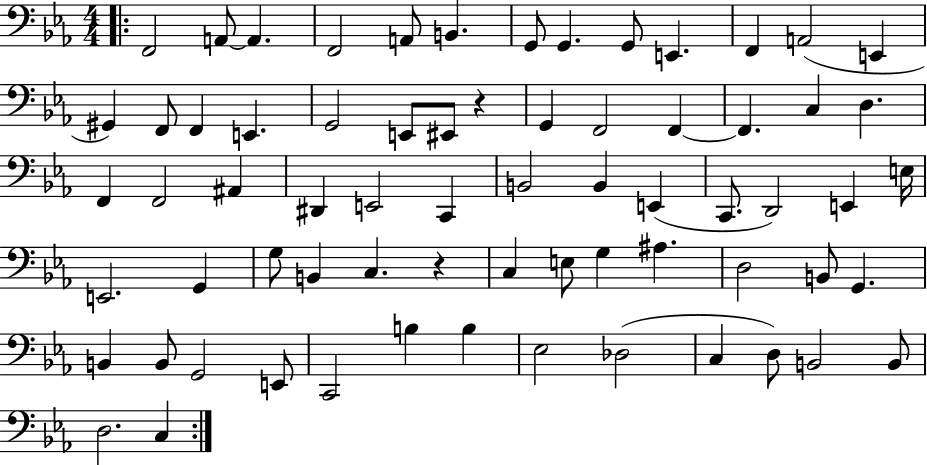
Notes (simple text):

F2/h A2/e A2/q. F2/h A2/e B2/q. G2/e G2/q. G2/e E2/q. F2/q A2/h E2/q G#2/q F2/e F2/q E2/q. G2/h E2/e E#2/e R/q G2/q F2/h F2/q F2/q. C3/q D3/q. F2/q F2/h A#2/q D#2/q E2/h C2/q B2/h B2/q E2/q C2/e. D2/h E2/q E3/s E2/h. G2/q G3/e B2/q C3/q. R/q C3/q E3/e G3/q A#3/q. D3/h B2/e G2/q. B2/q B2/e G2/h E2/e C2/h B3/q B3/q Eb3/h Db3/h C3/q D3/e B2/h B2/e D3/h. C3/q